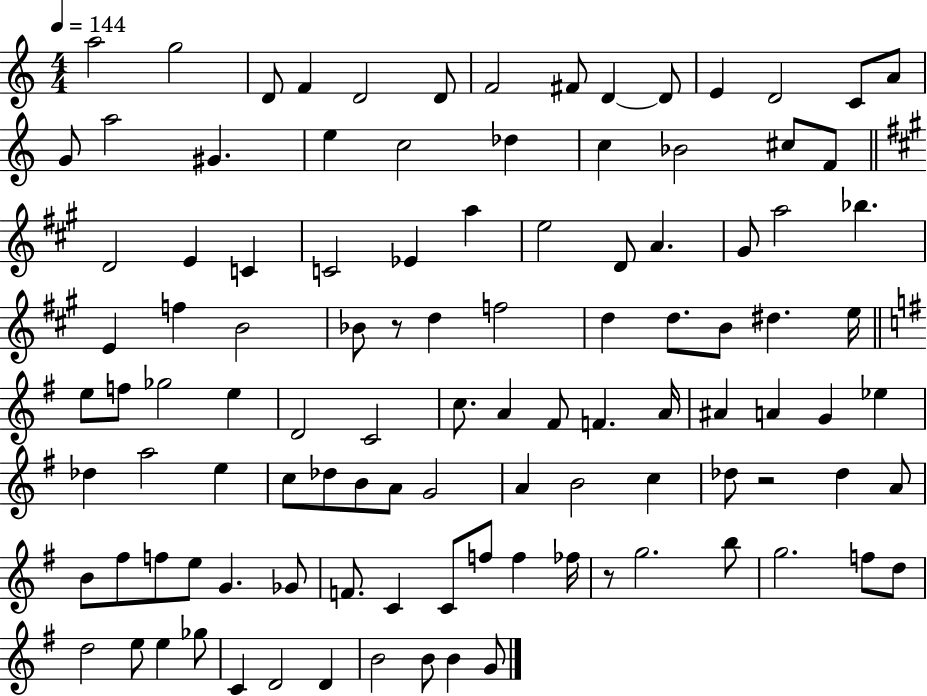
X:1
T:
M:4/4
L:1/8
Q:1/4=144
K:C
a4 g4 | D F2 D4 D | F4 ^F D2- D | E2 D4 C A |
G a4 ^G3 | e2 c4 _d2 | c2 _B4 ^c F ||
K:A
D4 E2 =C2 | =C4 _E2 a2 | e4 D A3 | G a4 _b3 |
E2 =f2 B4 | _B z d2 =f4 | d2 d3/2 B ^d3 e/2 ||
K:G
e =f _g4 e2 | D4 C4 | c3/2 A2 F =F3 A/2 | ^A2 =A2 G2 _e2 |
_d2 a4 e2 | c _d B A G4 | A2 B4 c2 | _d z4 _d2 A |
B f =f e G3 _G | =F3/2 C2 C =f =f2 _f/2 | z g6 b | g6 =f d |
d4 e e2 _g | C2 D4 D2 | B4 B B2 G |]